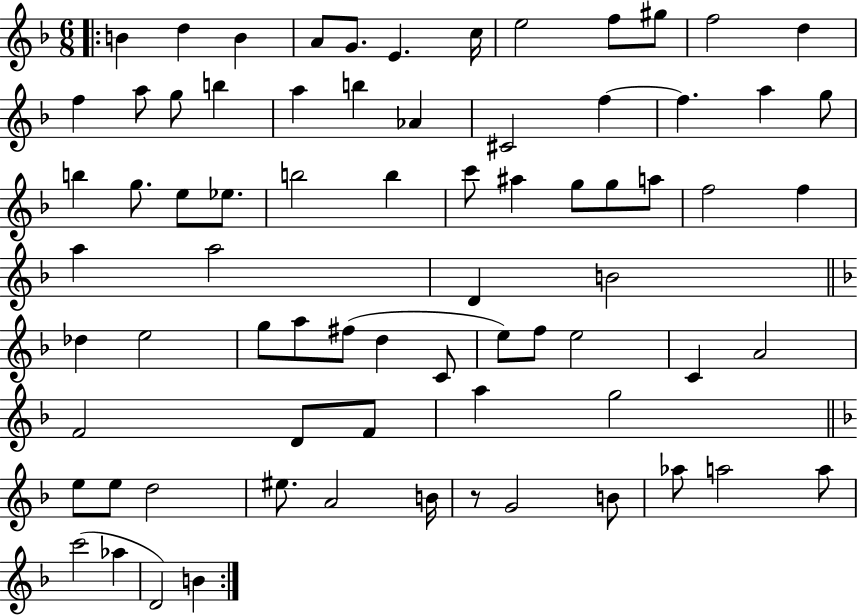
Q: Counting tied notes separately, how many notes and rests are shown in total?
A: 74